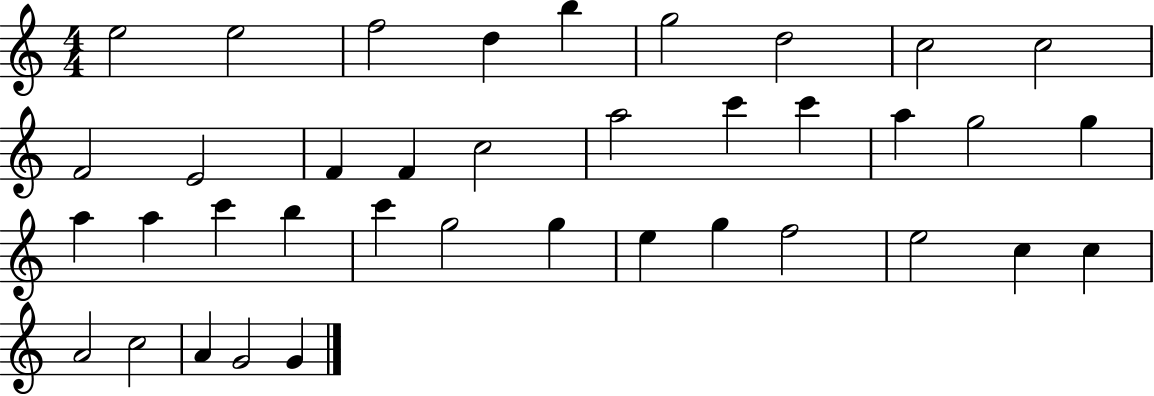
E5/h E5/h F5/h D5/q B5/q G5/h D5/h C5/h C5/h F4/h E4/h F4/q F4/q C5/h A5/h C6/q C6/q A5/q G5/h G5/q A5/q A5/q C6/q B5/q C6/q G5/h G5/q E5/q G5/q F5/h E5/h C5/q C5/q A4/h C5/h A4/q G4/h G4/q